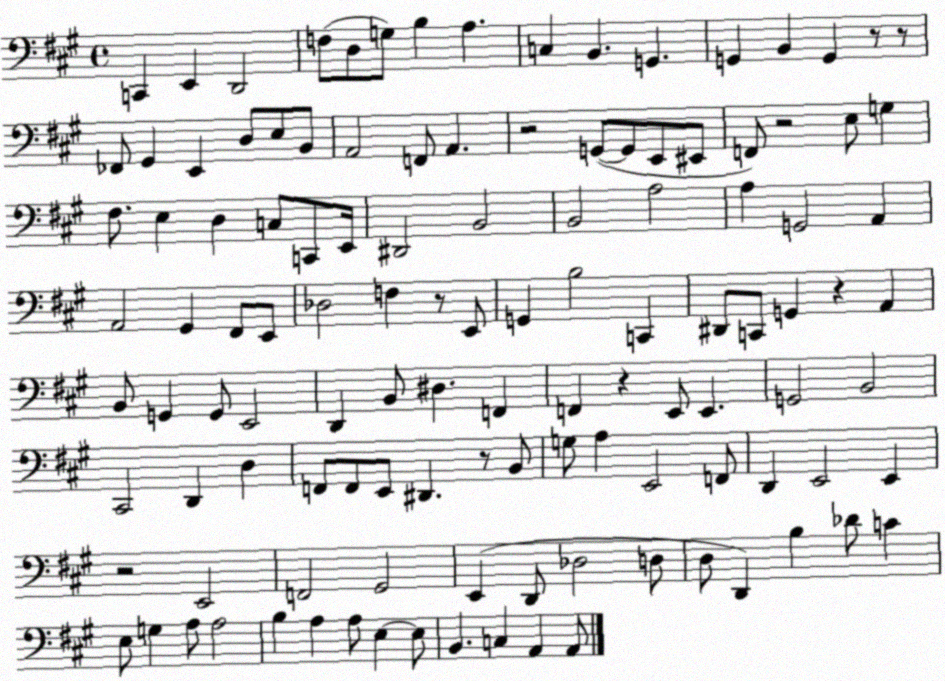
X:1
T:
M:C
L:1/8
K:A clef=bass
=C,,2 E,,2 D,,4 | (=F, D, =G,) B,2 A,3 | =C,2 B,,3 =G,,3 | =G,,2 B,,2 =G,,2 z z |
_F,, G,,2 E,,2 D, E, B,, | A,,4 =F,, A,,3 | z4 (=G,,- =G,, E,, ^E,, | =F,,) z4 E, =G,2 |
F,3/2 E,2 D,2 =C, =C,, E,,/2 | ^D,,4 B,,4 | B,,4 A,4 | A,2 =G,,4 A,,2 |
A,,4 G,,2 F,, E,, | _D,4 =F,2 z E,, | =G,,2 B,4 =C,,2 | ^D,, =C,, =G,,2 z2 A,,2 |
B,, =G,,2 =G,, E,,4 | D,,2 B,, ^D,3 =F,,2 | =F,,2 z2 E,, E,,3 | =G,,4 B,,4 |
C,,4 D,,2 D,2 | =F,, =F,, E,, ^D,,3 z B,, | =G, A,2 E,,4 =F,, | D,,2 E,,4 E,,2 |
z4 E,,4 | =F,,4 G,,4 | (E,,2 D,, _D,4 =D, | D, D,,2) B,2 _D =C2 |
E, =G,2 A, A,4 | B,2 A,2 A, E,2- E, | B,,3 =C,2 A,,2 A,, |]